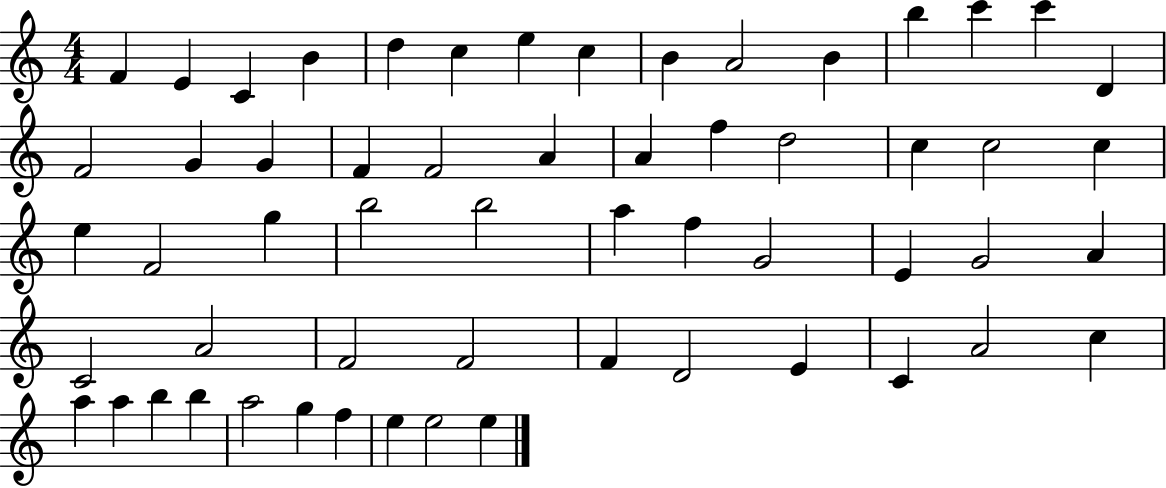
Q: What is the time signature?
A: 4/4